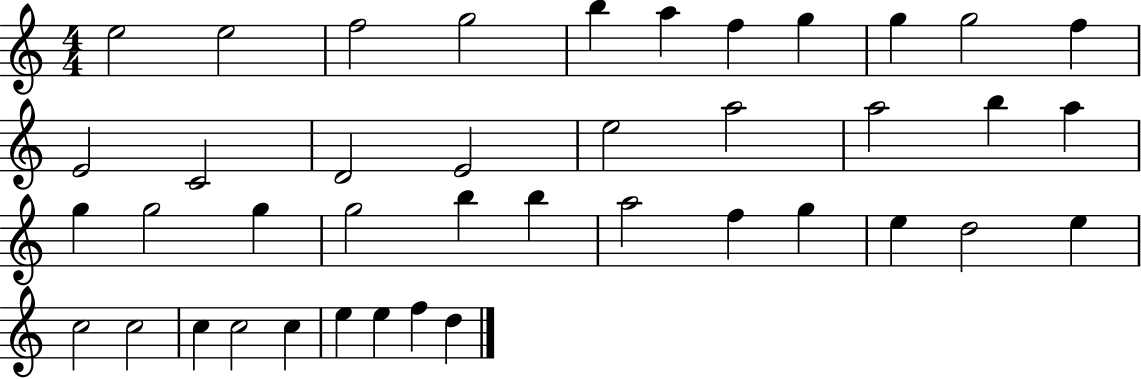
E5/h E5/h F5/h G5/h B5/q A5/q F5/q G5/q G5/q G5/h F5/q E4/h C4/h D4/h E4/h E5/h A5/h A5/h B5/q A5/q G5/q G5/h G5/q G5/h B5/q B5/q A5/h F5/q G5/q E5/q D5/h E5/q C5/h C5/h C5/q C5/h C5/q E5/q E5/q F5/q D5/q